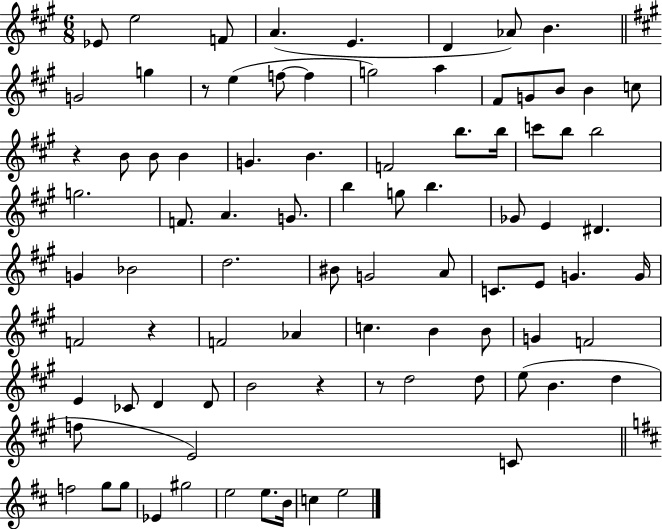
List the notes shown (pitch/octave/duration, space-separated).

Eb4/e E5/h F4/e A4/q. E4/q. D4/q Ab4/e B4/q. G4/h G5/q R/e E5/q F5/e F5/q G5/h A5/q F#4/e G4/e B4/e B4/q C5/e R/q B4/e B4/e B4/q G4/q. B4/q. F4/h B5/e. B5/s C6/e B5/e B5/h G5/h. F4/e. A4/q. G4/e. B5/q G5/e B5/q. Gb4/e E4/q D#4/q. G4/q Bb4/h D5/h. B#4/e G4/h A4/e C4/e. E4/e G4/q. G4/s F4/h R/q F4/h Ab4/q C5/q. B4/q B4/e G4/q F4/h E4/q Cb4/e D4/q D4/e B4/h R/q R/e D5/h D5/e E5/e B4/q. D5/q F5/e E4/h C4/e F5/h G5/e G5/e Eb4/q G#5/h E5/h E5/e. B4/s C5/q E5/h